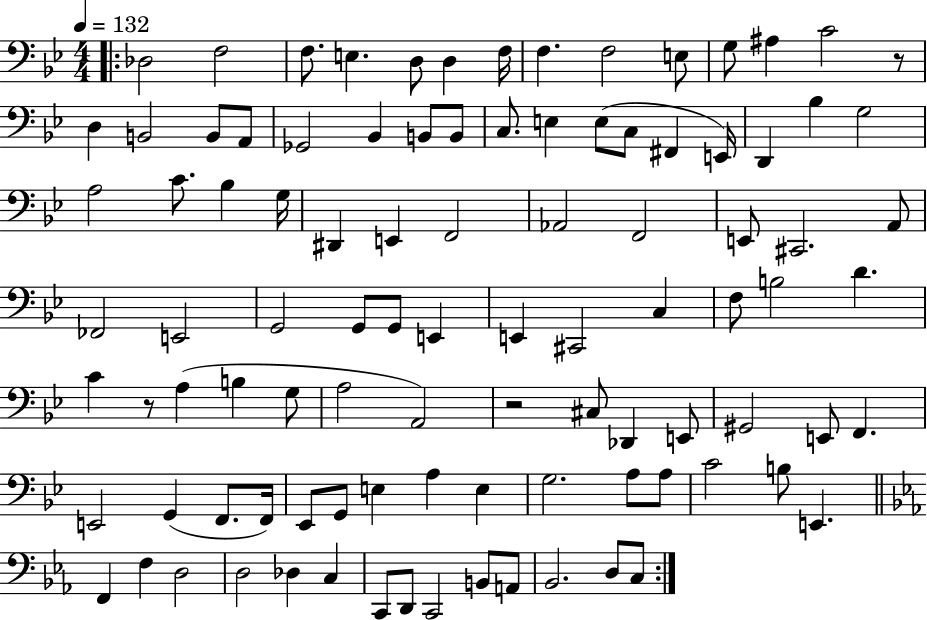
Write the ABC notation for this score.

X:1
T:
M:4/4
L:1/8
Q:1/4=132
K:Bb clef=bass
|: _D,4 F,4 | F,3/2 =E,3 D, D,2 F,/2 | F,3 F,4 =E, | G, ^A,2 C4 z |
D,2 =B,,4 =B,, A,, | _G,,4 B,,2 =B,, =B,, | C,3/2 =E,2 (=E, C, ^F,,2 =E,,/2) | D,,2 B,2 G,4 |
A,4 C3/2 B,2 G,/2 | ^D,,2 =E,,2 F,,4 | _A,,4 F,,4 | =E,, ^C,,6 A,, |
_F,,4 =E,,4 | G,,4 G,, G,, =E,,2 | =E,,2 ^C,,4 =C,2 | F, =B,4 D3 |
C2 z (A,2 =B,2 G, | A,4 A,,4) | z4 ^C, _D,,2 =E,, | ^G,,4 =E,, F,,3 |
=E,,4 (G,,2 F,,3/2 F,,/2) | E,, G,, =E,2 A,2 =E,2 | G,6 A, A, | C4 =B, =E,,3 ||
K:Eb clef=bass
F,,2 F,2 D,4 | D,4 _D,2 C,2 | C,, D,, C,,4 =B,, =A,, | B,,6 D, C, :|